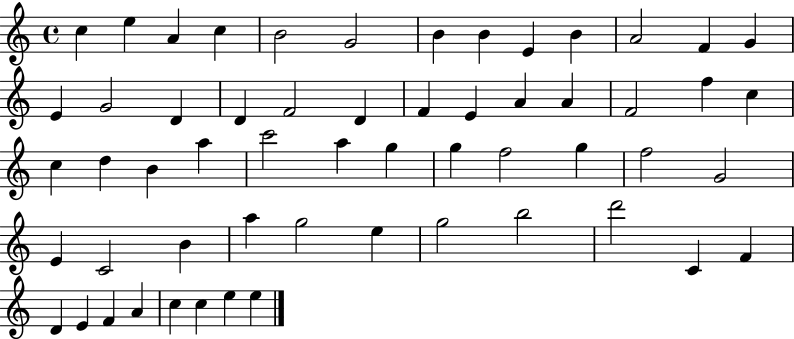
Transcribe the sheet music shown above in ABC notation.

X:1
T:
M:C
L:1/8
K:C
c2 e2 A2 c2 | B4 G4 | B2 B2 E2 B2 | A4 F2 G2 |
E2 G4 D2 | D2 F4 D2 | F2 E2 A2 A2 | F4 f2 c2 |
c2 d2 B2 a2 | c'4 a2 g2 | g2 f4 g2 | f4 G4 |
E2 C4 B2 | a2 g4 e2 | g4 b4 | d'4 C2 F2 |
D2 E2 F2 A2 | c2 c2 e2 e2 |]